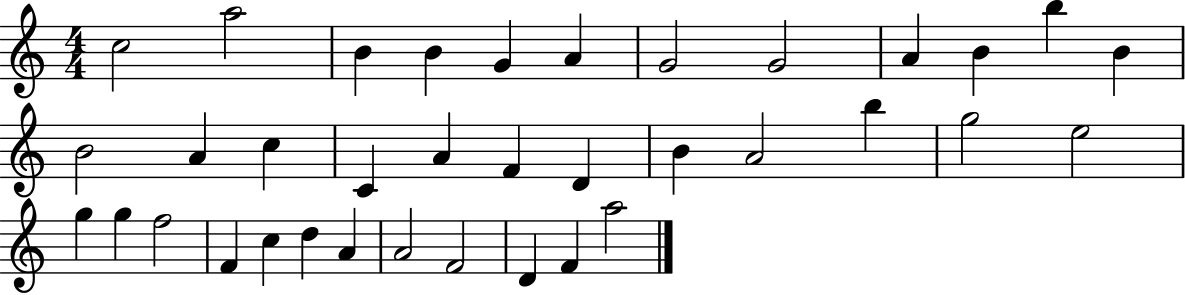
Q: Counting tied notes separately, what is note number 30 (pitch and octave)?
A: D5